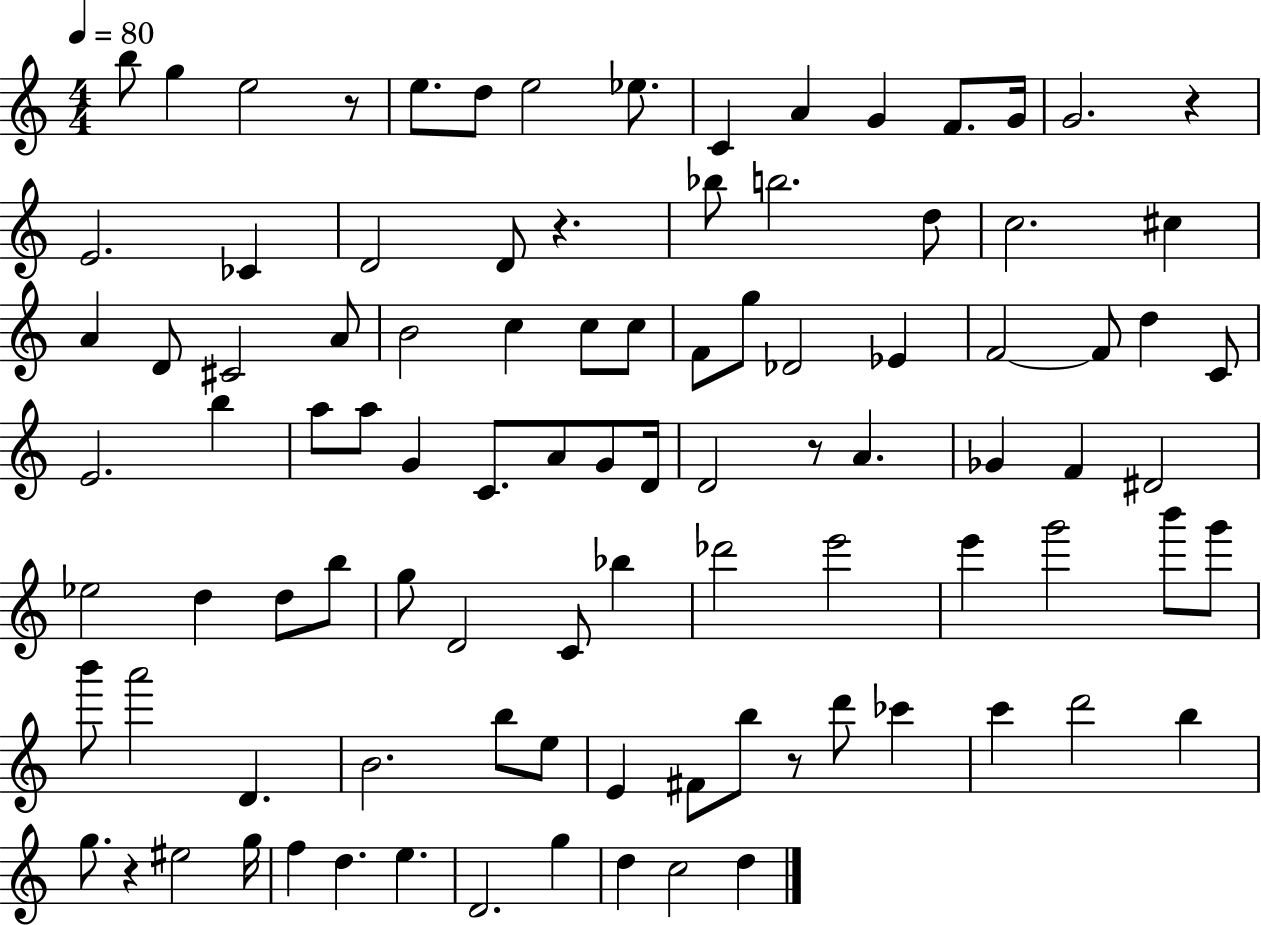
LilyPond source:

{
  \clef treble
  \numericTimeSignature
  \time 4/4
  \key c \major
  \tempo 4 = 80
  b''8 g''4 e''2 r8 | e''8. d''8 e''2 ees''8. | c'4 a'4 g'4 f'8. g'16 | g'2. r4 | \break e'2. ces'4 | d'2 d'8 r4. | bes''8 b''2. d''8 | c''2. cis''4 | \break a'4 d'8 cis'2 a'8 | b'2 c''4 c''8 c''8 | f'8 g''8 des'2 ees'4 | f'2~ f'8 d''4 c'8 | \break e'2. b''4 | a''8 a''8 g'4 c'8. a'8 g'8 d'16 | d'2 r8 a'4. | ges'4 f'4 dis'2 | \break ees''2 d''4 d''8 b''8 | g''8 d'2 c'8 bes''4 | des'''2 e'''2 | e'''4 g'''2 b'''8 g'''8 | \break b'''8 a'''2 d'4. | b'2. b''8 e''8 | e'4 fis'8 b''8 r8 d'''8 ces'''4 | c'''4 d'''2 b''4 | \break g''8. r4 eis''2 g''16 | f''4 d''4. e''4. | d'2. g''4 | d''4 c''2 d''4 | \break \bar "|."
}